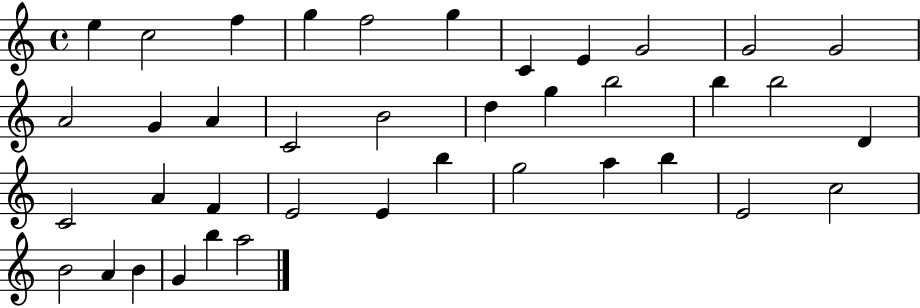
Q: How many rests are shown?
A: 0